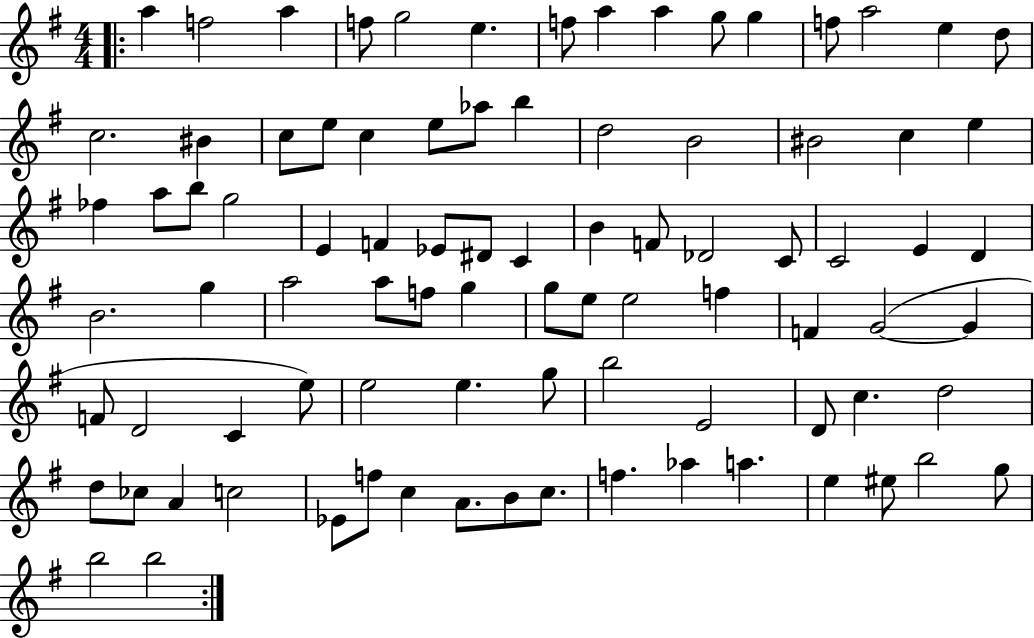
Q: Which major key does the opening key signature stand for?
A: G major